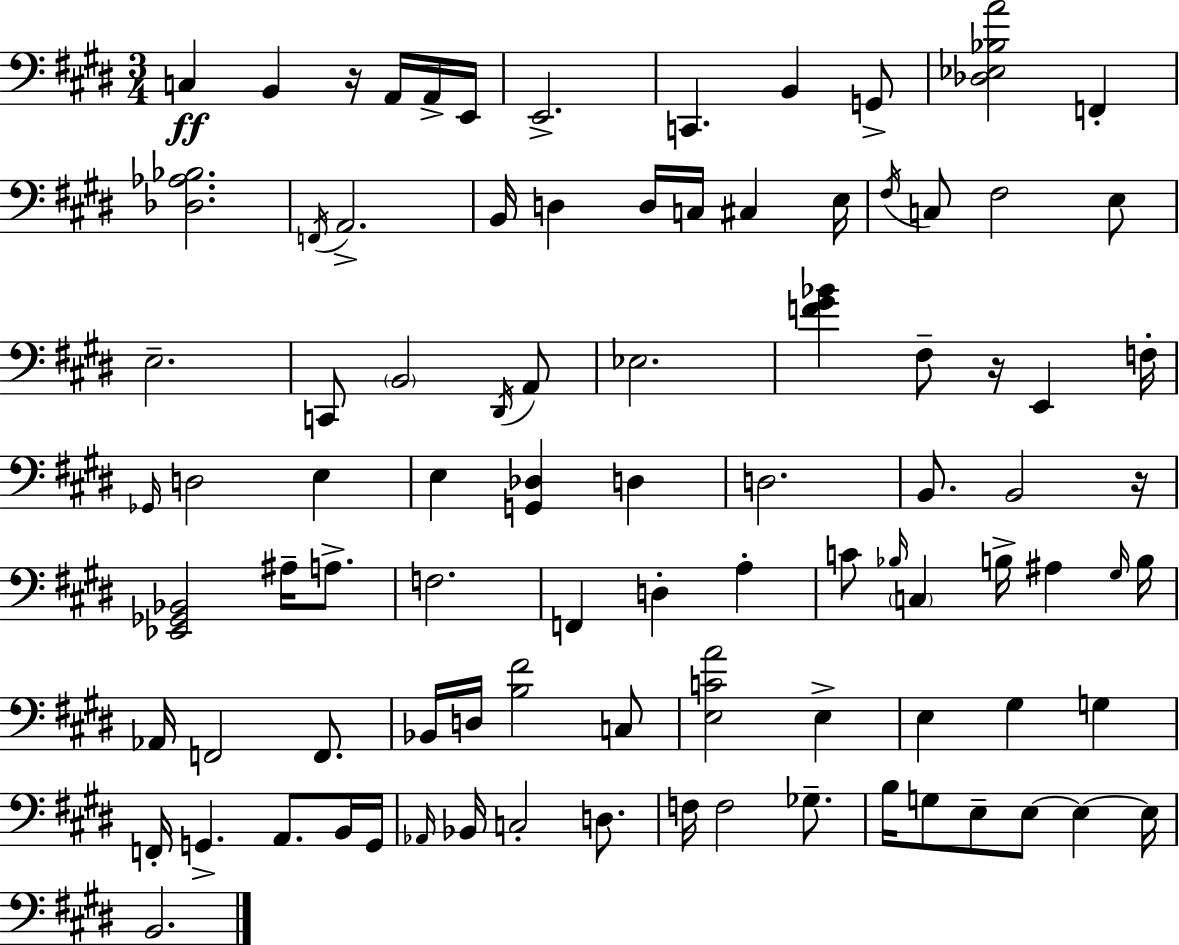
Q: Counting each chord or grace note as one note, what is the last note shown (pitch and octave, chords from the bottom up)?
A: B2